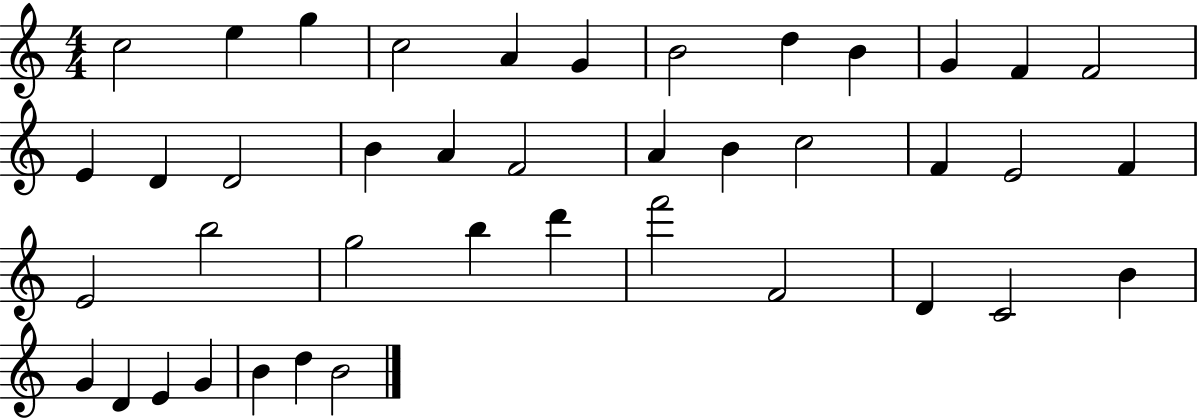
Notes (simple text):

C5/h E5/q G5/q C5/h A4/q G4/q B4/h D5/q B4/q G4/q F4/q F4/h E4/q D4/q D4/h B4/q A4/q F4/h A4/q B4/q C5/h F4/q E4/h F4/q E4/h B5/h G5/h B5/q D6/q F6/h F4/h D4/q C4/h B4/q G4/q D4/q E4/q G4/q B4/q D5/q B4/h